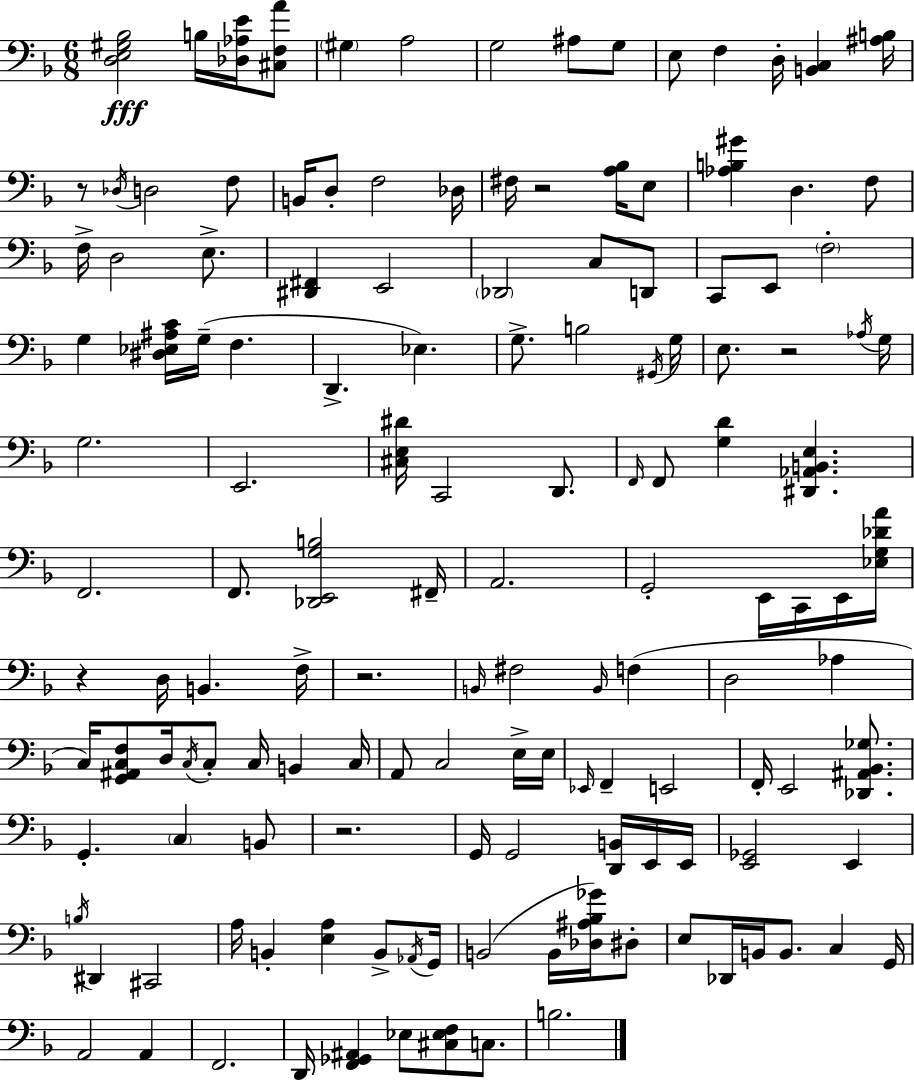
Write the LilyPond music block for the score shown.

{
  \clef bass
  \numericTimeSignature
  \time 6/8
  \key d \minor
  <d e gis bes>2\fff b16 <des aes e'>16 <cis f a'>8 | \parenthesize gis4 a2 | g2 ais8 g8 | e8 f4 d16-. <b, c>4 <ais b>16 | \break r8 \acciaccatura { des16 } d2 f8 | b,16 d8-. f2 des16 | fis16 r2 <a bes>16 e8 | <aes b gis'>4 d4. f8 | \break f16-> d2 e8.-> | <dis, fis,>4 e,2 | \parenthesize des,2 c8 d,8 | c,8 e,8 \parenthesize f2-. | \break g4 <dis ees ais c'>16 g16--( f4. | d,4.-> ees4.) | g8.-> b2 \acciaccatura { gis,16 } g16 | e8. r2 \acciaccatura { aes16 } g16 | \break g2. | e,2. | <cis e dis'>16 c,2 d,8. | \grace { f,16 } f,8 <g d'>4 <dis, aes, b, e>4. | \break f,2. | f,8. <des, e, g b>2 fis,16-- | a,2. | g,2-. e,16 c,16 e,16 <ees g des' a'>16 | \break r4 d16 b,4. f16-> | r2. | \grace { b,16 } fis2 \grace { b,16 }( f4 | d2 aes4 | \break c16) <g, ais, c f>8 d16 \acciaccatura { c16 } c8-. c16 b,4 c16 | a,8 c2 e16-> e16 | \grace { ees,16 } f,4-- e,2 | f,16-. e,2 <des, ais, bes, ges>8. | \break g,4.-. \parenthesize c4 b,8 | r2. | g,16 g,2 <d, b,>16 e,16 e,16 | <e, ges,>2 e,4 | \break \acciaccatura { b16 } dis,4 cis,2 | a16 b,4-. <e a>4 b,8-> \acciaccatura { aes,16 } g,16 | b,2( b,16 <des ais bes ges'>16) dis8-. | e8 des,16 b,16 b,8. c4 g,16 | \break a,2 a,4 | f,2. | d,16 <f, ges, ais,>4 ees8 <cis ees f>8 c8. | b2. | \break \bar "|."
}